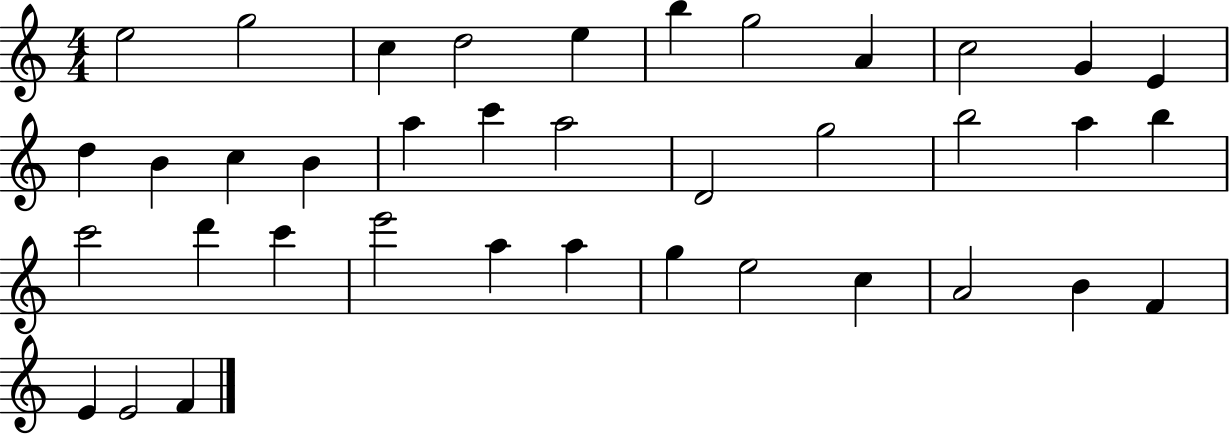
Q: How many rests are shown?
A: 0